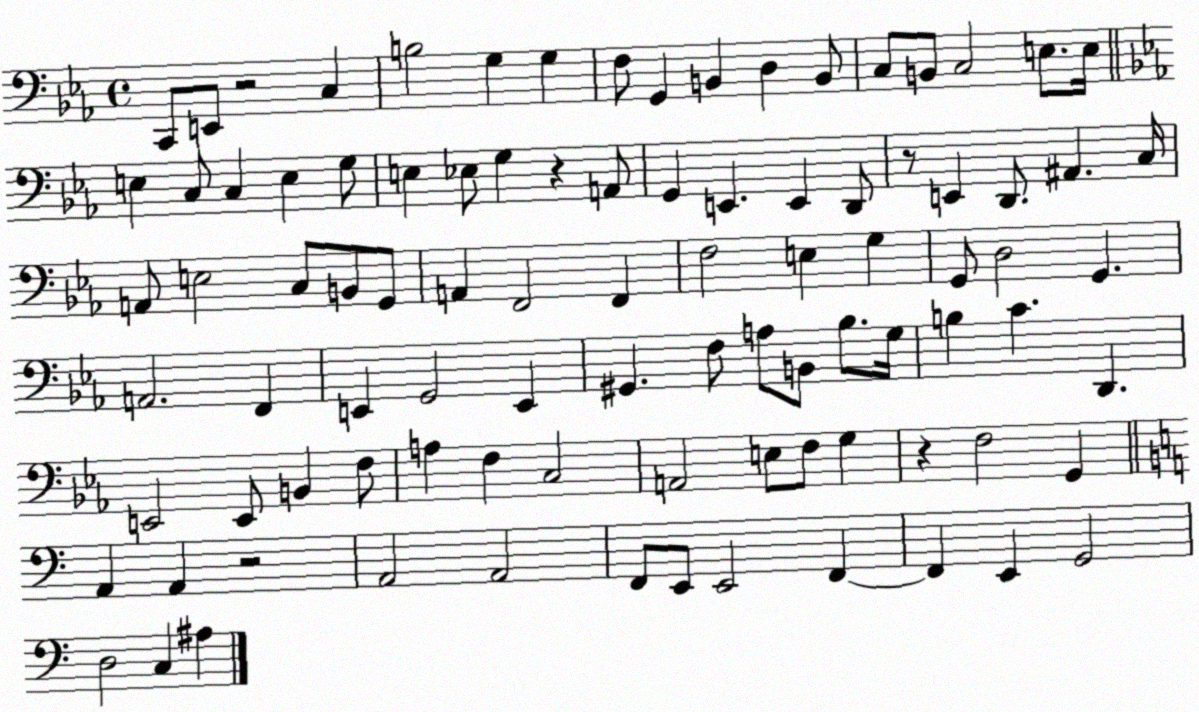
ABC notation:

X:1
T:
M:C
L:1/8
K:Eb clef=bass
C,, =E,, z4 C,2 | =B,4 G,2 G,2 | F, G,,2 =B,,2 D,2 =B,, | C, =B,, C,4 =E,3/2 =E,/2 ||
K:Cm clef=bass
=E,2 C, C,2 =E,2 G, | =E,2 _E, G,2 z2 =A,, | G,,2 =E,,3 =E,,2 D,, | z =E,,2 D,,3/2 ^A,,3 C,/2 |
=A,, =E,4 C, =B,, G,, | =A,,2 F,,4 F,,2 | F,4 =E,2 G,2 | G,, D,4 G,,3 |
=A,,6 F,,2 | =E,,2 G,,4 =E,,2 | ^G,,3 F, =A, =B,, _B,3/2 =G,/2 | =B,2 C3 D,,3 |
=E,,4 =E,, =B,,2 F, | =A,2 F,2 C,4 | =A,,4 =E, F, G,2 | z2 F,4 G,,2 ||
K:C clef=bass
A,,2 A,,2 z4 | A,,4 A,,4 | F,, E,, E,,4 F,,2- | F,,2 E,,2 G,,4 |
D,4 C,2 ^A,2 |]